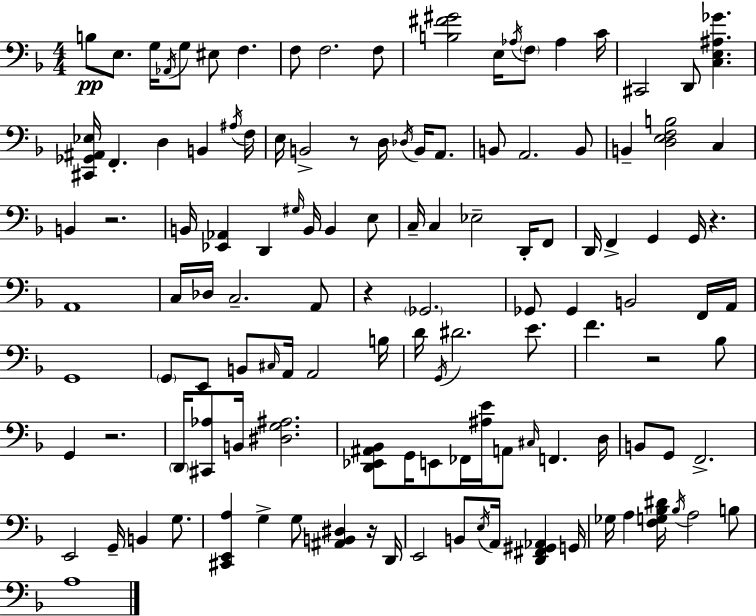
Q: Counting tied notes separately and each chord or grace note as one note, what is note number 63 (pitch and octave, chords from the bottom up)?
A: B2